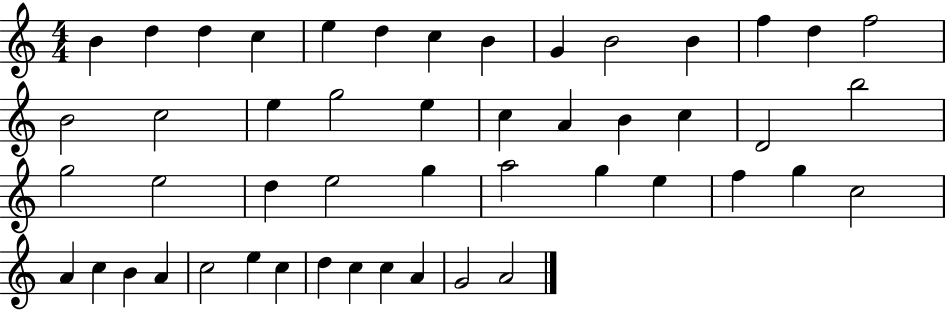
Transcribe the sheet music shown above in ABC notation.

X:1
T:
M:4/4
L:1/8
K:C
B2 d2 d2 c2 | e2 d2 c2 B2 | G2 B4 B2 | f2 d2 f4 |
B4 c4 | e2 g4 e2 | c2 A2 B2 c2 | D4 b4 |
g4 e4 | d2 e4 g2 | a4 g2 e2 | f2 g2 c4 |
A2 c2 B2 A2 | c4 e2 c2 | d2 c2 c2 A2 | G4 A4 |]